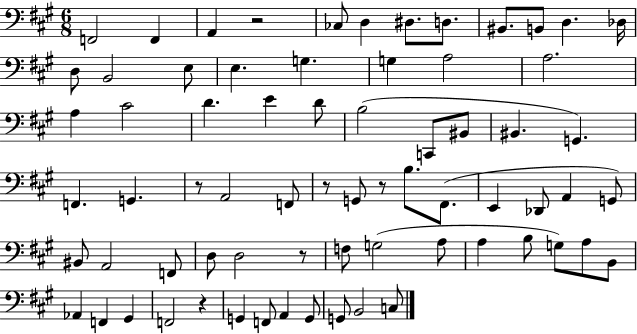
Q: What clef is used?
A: bass